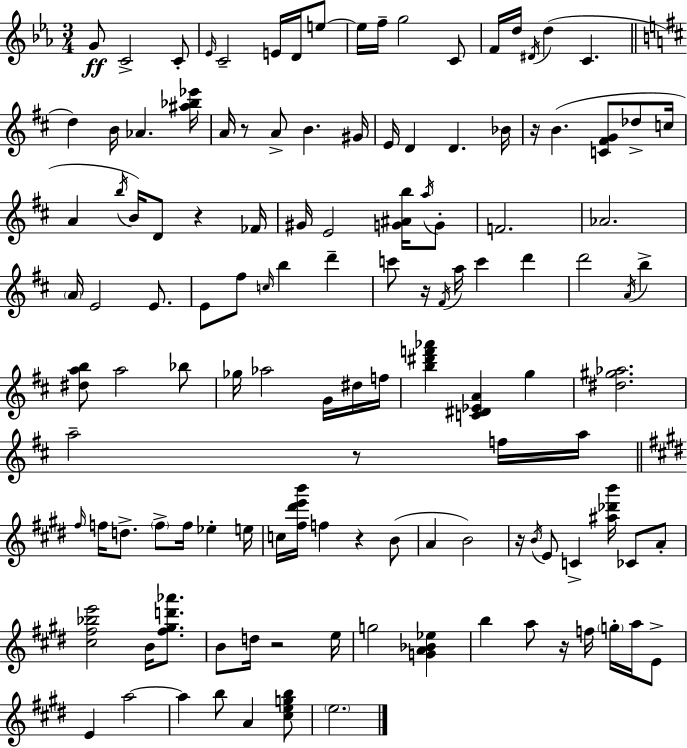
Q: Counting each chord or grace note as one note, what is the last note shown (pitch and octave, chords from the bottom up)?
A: E5